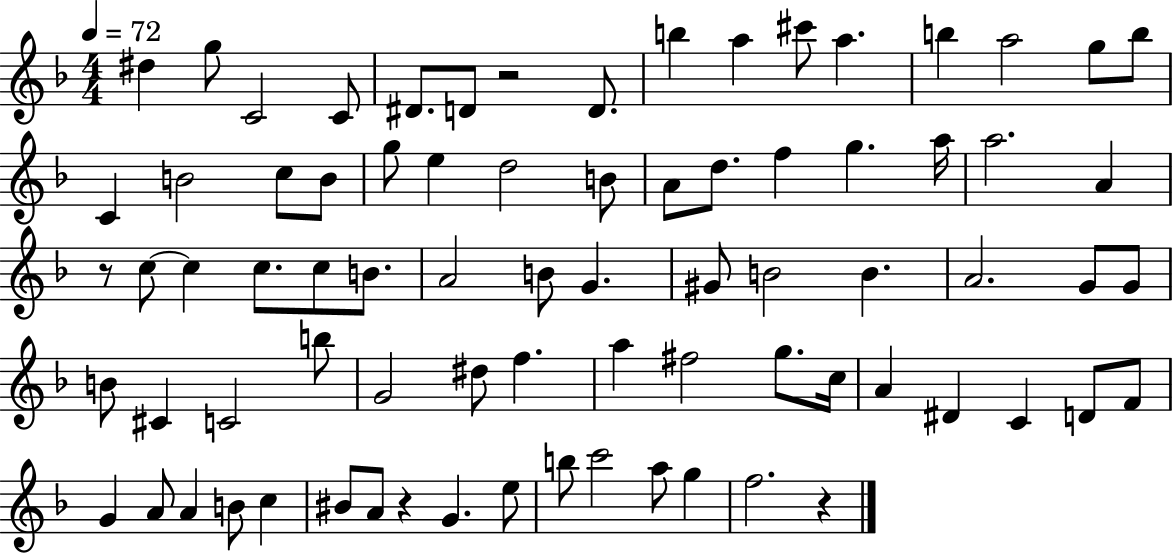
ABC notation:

X:1
T:
M:4/4
L:1/8
Q:1/4=72
K:F
^d2 g C4 C | ^D3/2 =D z4 =D3/2 | =b2 a2 ^c' a3 | =b2 a4 g =b |
C2 =B4 c =B | g e2 d4 =B | A d3/2 f2 g3 a/2 | a6 A2 |
z c- c2 c3/2 c =B3/2 | A4 =B G3 | ^G =B4 =B3 | A6 G G |
=B ^C2 =C4 =b | G4 ^d f3 | a2 ^f4 g3/2 c/2 | A2 ^D2 C2 =D F |
G2 A A2 =B c2 | ^B A z2 G3 e | =b c'4 a g2 | f6 z2 |]